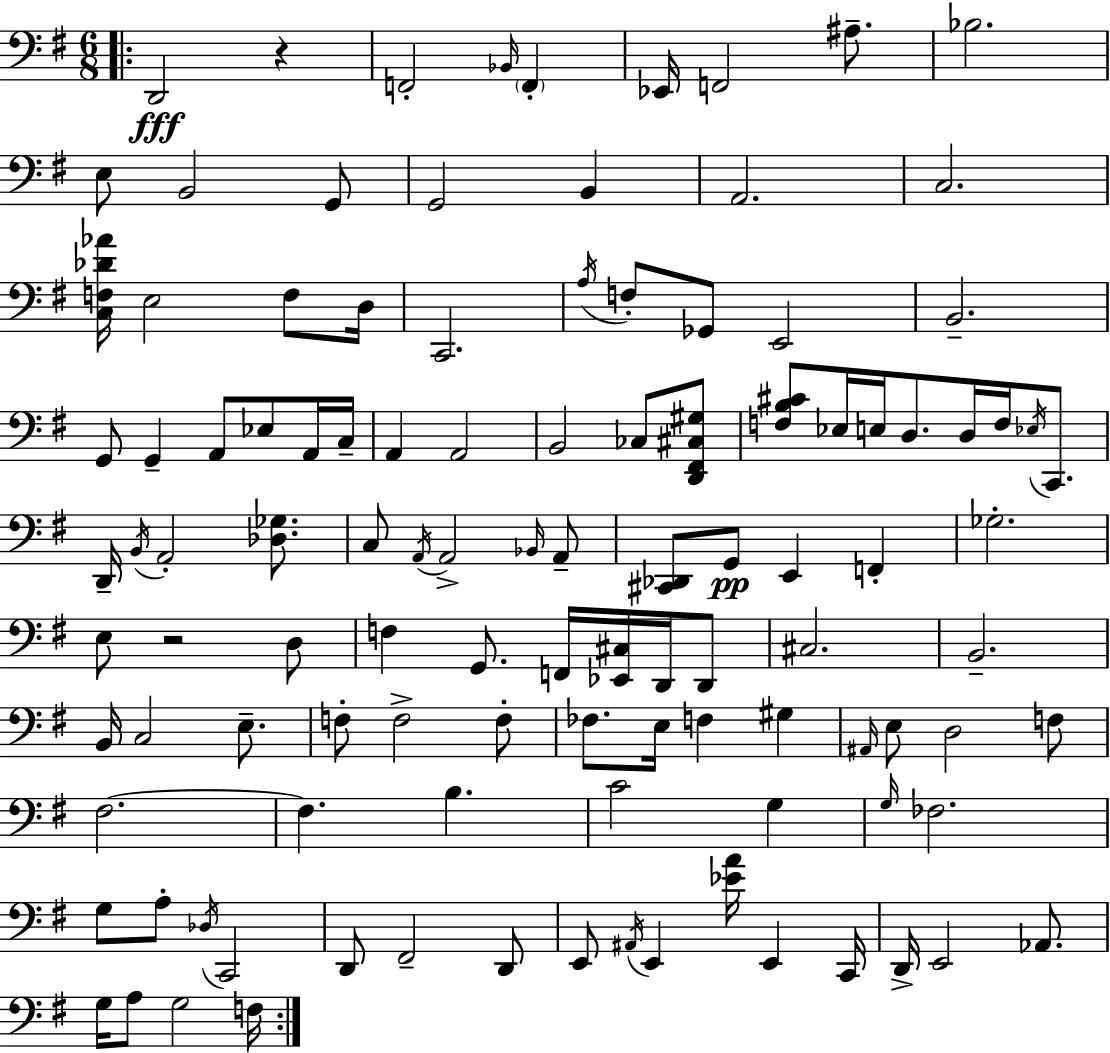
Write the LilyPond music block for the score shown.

{
  \clef bass
  \numericTimeSignature
  \time 6/8
  \key e \minor
  \repeat volta 2 { \bar ".|:" d,2\fff r4 | f,2-. \grace { bes,16 } \parenthesize f,4-. | ees,16 f,2 ais8.-- | bes2. | \break e8 b,2 g,8 | g,2 b,4 | a,2. | c2. | \break <c f des' aes'>16 e2 f8 d16 | c,2. | \acciaccatura { a16 } f8-. ges,8 e,2 | b,2.-- | \break g,8 g,4-- a,8 ees8 a,16 c16-- | a,4 a,2 | b,2 ces8 <d, fis, cis gis>8 | <f b cis'>8 ees16 e16 d8. d16 f16 \acciaccatura { ees16 } c,8. | \break d,16-- \acciaccatura { b,16 } a,2-. <des ges>8. | c8 \acciaccatura { a,16 } a,2-> \grace { bes,16 } a,8-- | <cis, des,>8 g,8\pp e,4 f,4-. | ges2.-. | \break e8 r2 d8 | f4 g,8. f,16 <ees, cis>16 d,16 d,8 | cis2. | b,2.-- | \break b,16 c2 e8.-- | f8-. f2-> f8-. | fes8. e16 f4 gis4 | \grace { ais,16 } e8 d2 f8 | \break fis2.~ | fis4. b4. | c'2 g4 | \grace { g16 } fes2. | \break g8 a8-. \acciaccatura { des16 } c,2 | d,8 fis,2-- d,8 | e,8 \acciaccatura { ais,16 } e,4 <ees' a'>16 e,4 c,16 | d,16-> e,2 aes,8. | \break g16 a8 g2 f16 | }
}